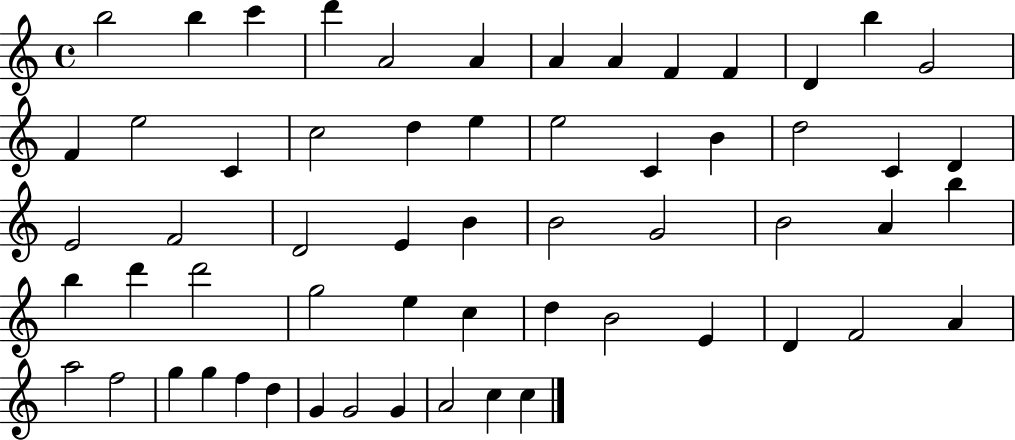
B5/h B5/q C6/q D6/q A4/h A4/q A4/q A4/q F4/q F4/q D4/q B5/q G4/h F4/q E5/h C4/q C5/h D5/q E5/q E5/h C4/q B4/q D5/h C4/q D4/q E4/h F4/h D4/h E4/q B4/q B4/h G4/h B4/h A4/q B5/q B5/q D6/q D6/h G5/h E5/q C5/q D5/q B4/h E4/q D4/q F4/h A4/q A5/h F5/h G5/q G5/q F5/q D5/q G4/q G4/h G4/q A4/h C5/q C5/q